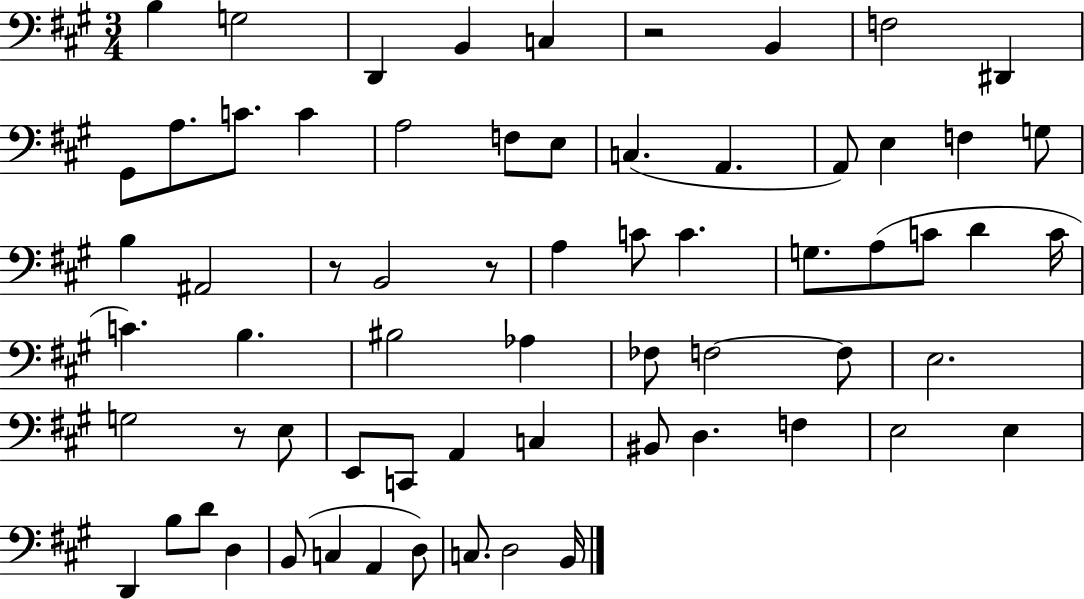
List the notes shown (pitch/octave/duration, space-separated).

B3/q G3/h D2/q B2/q C3/q R/h B2/q F3/h D#2/q G#2/e A3/e. C4/e. C4/q A3/h F3/e E3/e C3/q. A2/q. A2/e E3/q F3/q G3/e B3/q A#2/h R/e B2/h R/e A3/q C4/e C4/q. G3/e. A3/e C4/e D4/q C4/s C4/q. B3/q. B#3/h Ab3/q Fb3/e F3/h F3/e E3/h. G3/h R/e E3/e E2/e C2/e A2/q C3/q B#2/e D3/q. F3/q E3/h E3/q D2/q B3/e D4/e D3/q B2/e C3/q A2/q D3/e C3/e. D3/h B2/s